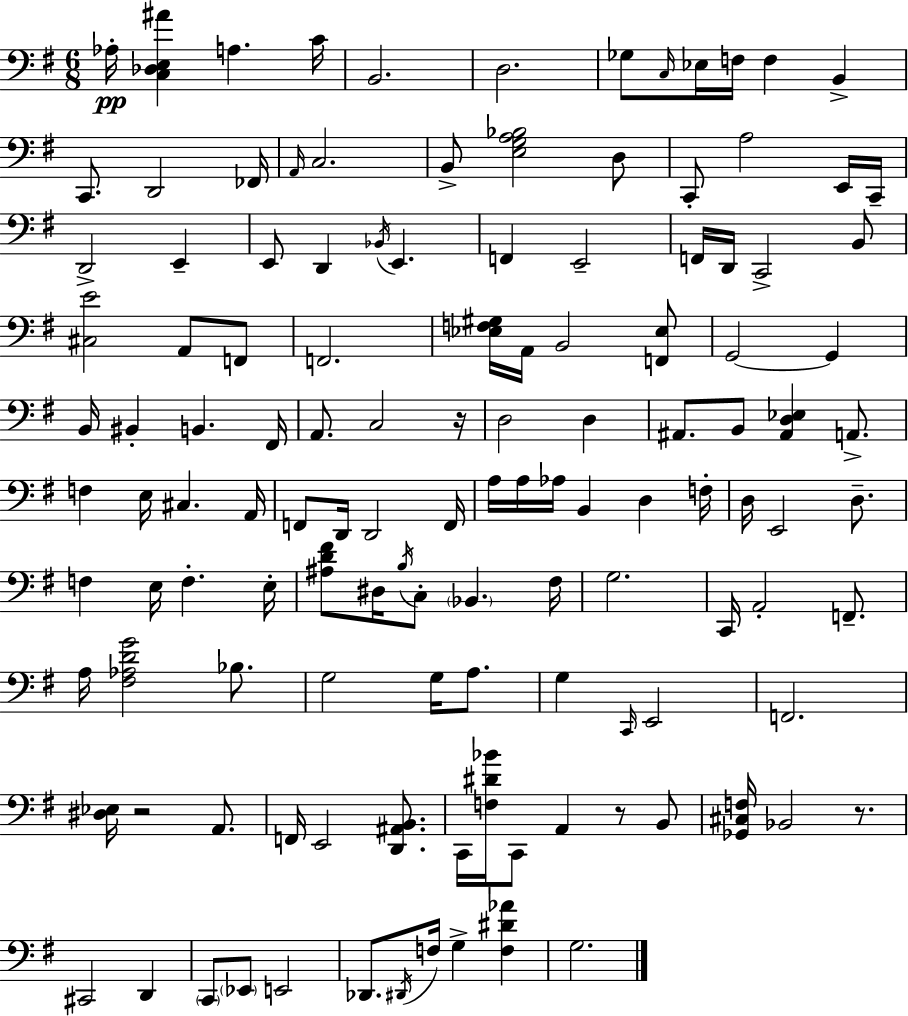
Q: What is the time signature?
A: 6/8